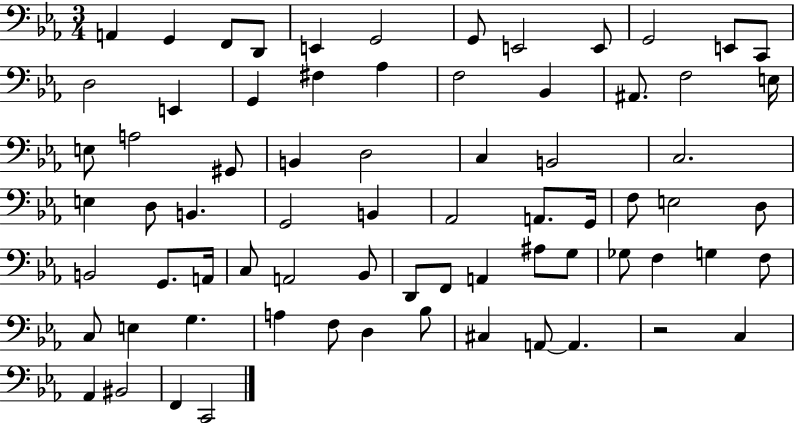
{
  \clef bass
  \numericTimeSignature
  \time 3/4
  \key ees \major
  a,4 g,4 f,8 d,8 | e,4 g,2 | g,8 e,2 e,8 | g,2 e,8 c,8 | \break d2 e,4 | g,4 fis4 aes4 | f2 bes,4 | ais,8. f2 e16 | \break e8 a2 gis,8 | b,4 d2 | c4 b,2 | c2. | \break e4 d8 b,4. | g,2 b,4 | aes,2 a,8. g,16 | f8 e2 d8 | \break b,2 g,8. a,16 | c8 a,2 bes,8 | d,8 f,8 a,4 ais8 g8 | ges8 f4 g4 f8 | \break c8 e4 g4. | a4 f8 d4 bes8 | cis4 a,8~ a,4. | r2 c4 | \break aes,4 bis,2 | f,4 c,2 | \bar "|."
}